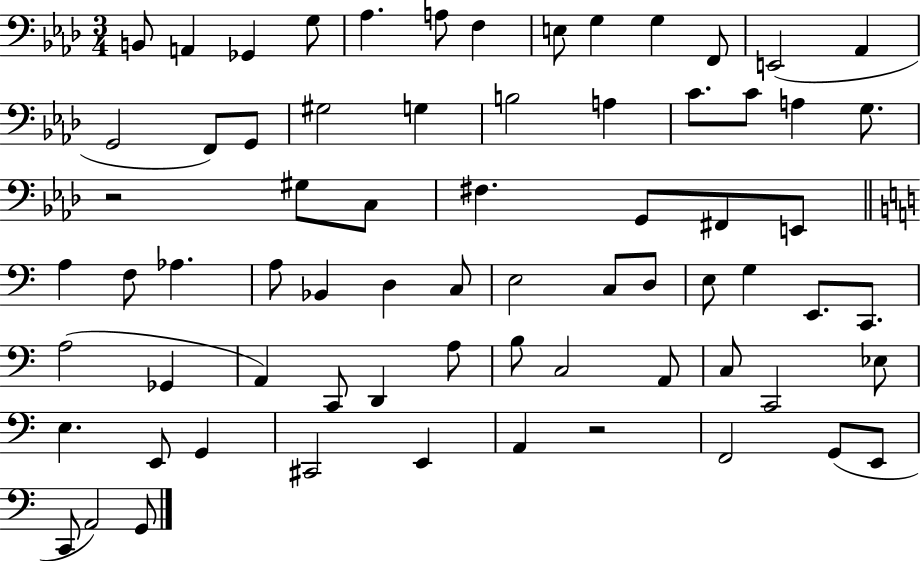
X:1
T:
M:3/4
L:1/8
K:Ab clef=bass
=B,, =A,,2 _G,,2 =G, | A,3 =A, F,2 | =E, G,2 G,2 F,, | (=E,,4 A,,2 |
G,,4 F,,) G,, | ^G,4 =G,2 | =B,4 =A,2 | C3/2 C =A,2 G,3/2 |
z4 ^G, C, | ^F,3 G,, ^F,, =E,, ||
K:C clef=bass
A,2 F, _A,3 | A, _B,,2 D,2 C, | E,4 C, D, | E, G,2 E,,3/2 C,,3/2 |
(A,4 _G,,2 | A,,2) C,, D,,2 A, | B, C,4 A,, | C, C,,4 _E, |
E,3 E,, G,,2 | ^C,,4 E,,2 | A,,2 z4 | F,,4 (G,, E,, |
C,, A,,4) G,, |]